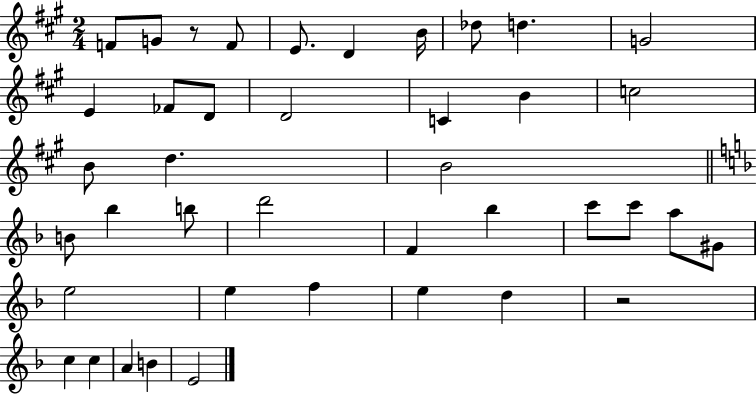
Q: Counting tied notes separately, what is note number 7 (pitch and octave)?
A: Db5